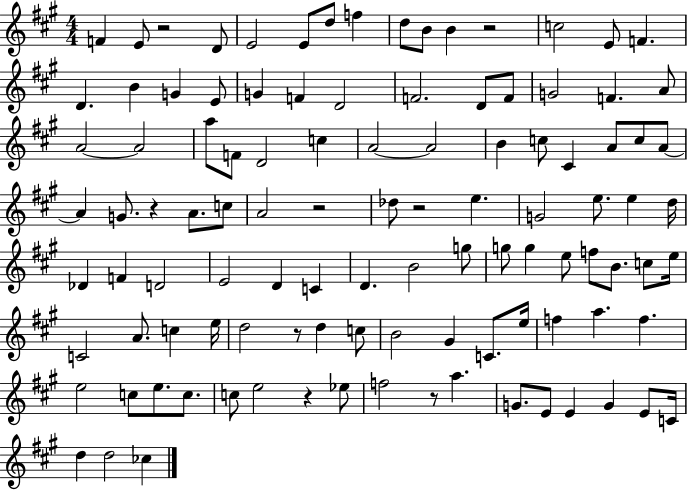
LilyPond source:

{
  \clef treble
  \numericTimeSignature
  \time 4/4
  \key a \major
  f'4 e'8 r2 d'8 | e'2 e'8 d''8 f''4 | d''8 b'8 b'4 r2 | c''2 e'8 f'4. | \break d'4. b'4 g'4 e'8 | g'4 f'4 d'2 | f'2. d'8 f'8 | g'2 f'4. a'8 | \break a'2~ a'2 | a''8 f'8 d'2 c''4 | a'2~ a'2 | b'4 c''8 cis'4 a'8 c''8 a'8~ | \break a'4 g'8. r4 a'8. c''8 | a'2 r2 | des''8 r2 e''4. | g'2 e''8. e''4 d''16 | \break des'4 f'4 d'2 | e'2 d'4 c'4 | d'4. b'2 g''8 | g''8 g''4 e''8 f''8 b'8. c''8 e''16 | \break c'2 a'8. c''4 e''16 | d''2 r8 d''4 c''8 | b'2 gis'4 c'8. e''16 | f''4 a''4. f''4. | \break e''2 c''8 e''8. c''8. | c''8 e''2 r4 ees''8 | f''2 r8 a''4. | g'8. e'8 e'4 g'4 e'8 c'16 | \break d''4 d''2 ces''4 | \bar "|."
}